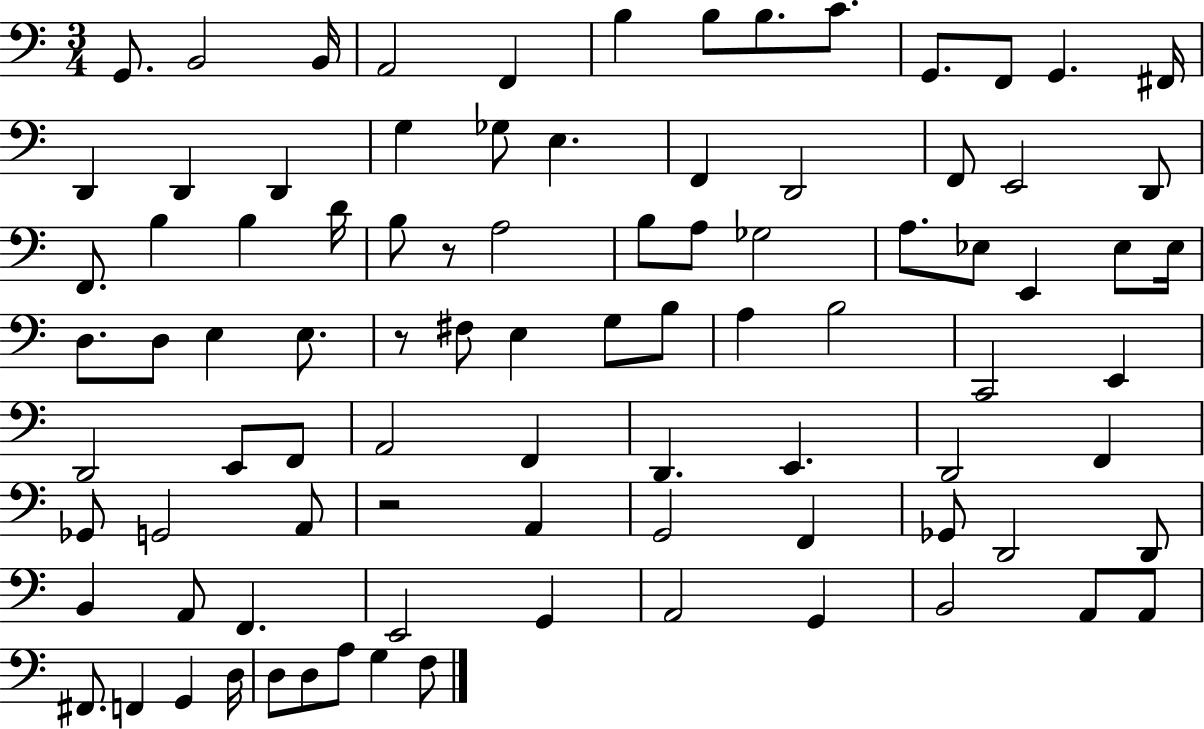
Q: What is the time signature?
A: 3/4